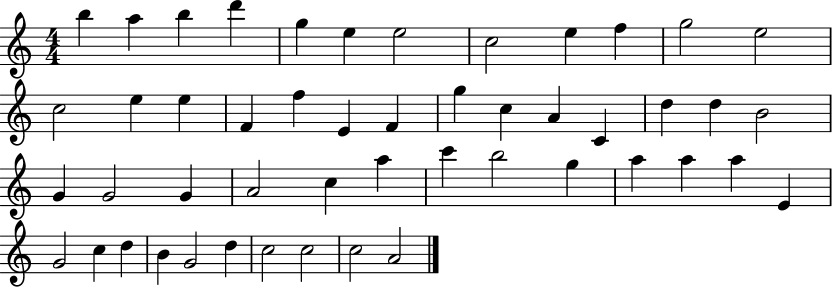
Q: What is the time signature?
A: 4/4